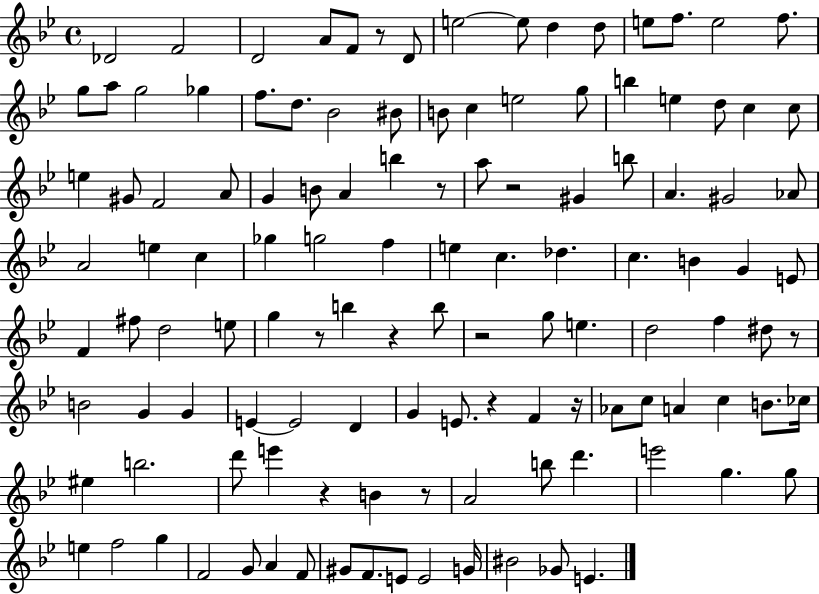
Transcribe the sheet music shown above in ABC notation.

X:1
T:
M:C
L:1/8
K:Bb
_D4 F4 | D4 A F z D | =e4- =e d2 d | =e f3/2 =e4 f3/2 |
g a g4 _g2 | f3/2 d3/2 B4 ^B | =B c2 =e4 g | =b2 =e2 d c2 c |
=e2 ^G F4 A | G2 =B A2 =b2 z | a z4 ^G2 =b | A3 ^G4 _A |
A4 =e2 c2 | _g2 =g4 f2 | =e2 c3 _d3 | c3 =B2 G2 =E |
F2 ^f d4 =e | g2 z =b2 z2 =b | z4 g =e3 | d4 f2 ^d z |
=B4 G2 G2 | =E2- =E4 D2 | G2 =E3/2 z2 F2 z/2 | _A c =A2 c2 =B3/2 _c/2 |
^e2 =b6 | d' =e'2 z2 =B2 z | A4 =b d'3 | =e'4 g3 g |
=e2 f4 g2 | F4 G A2 F | ^G F3/2 =E =E4 =G/2 | ^B4 _G =E3 |]